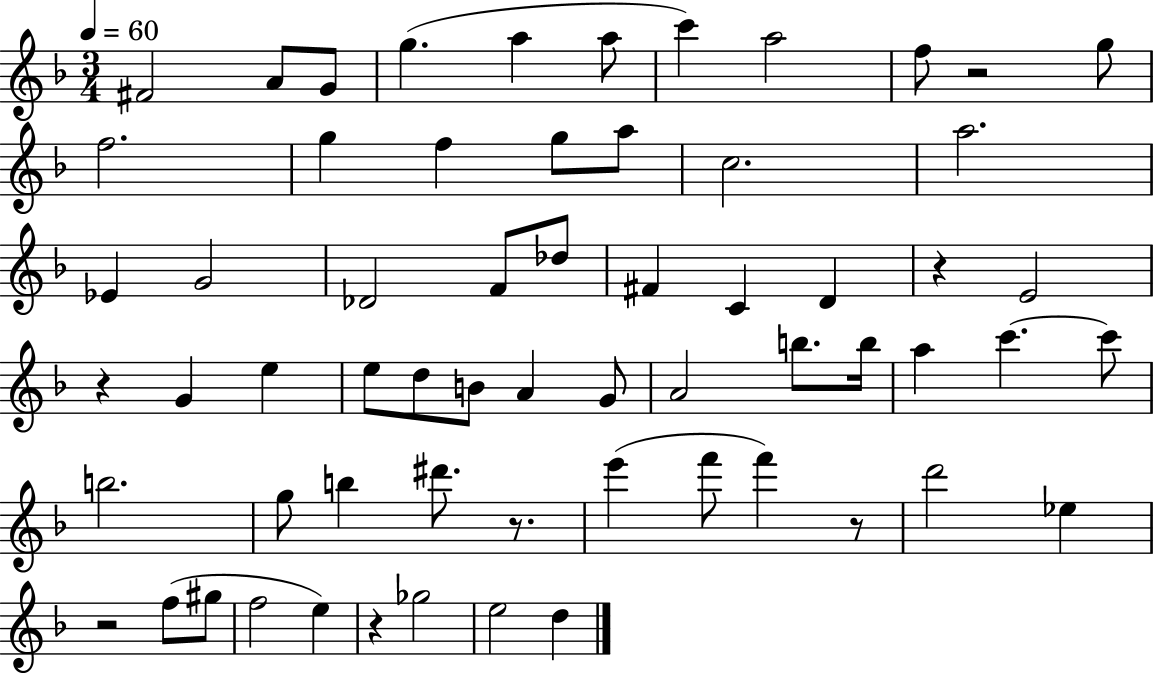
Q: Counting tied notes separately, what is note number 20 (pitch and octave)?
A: Db4